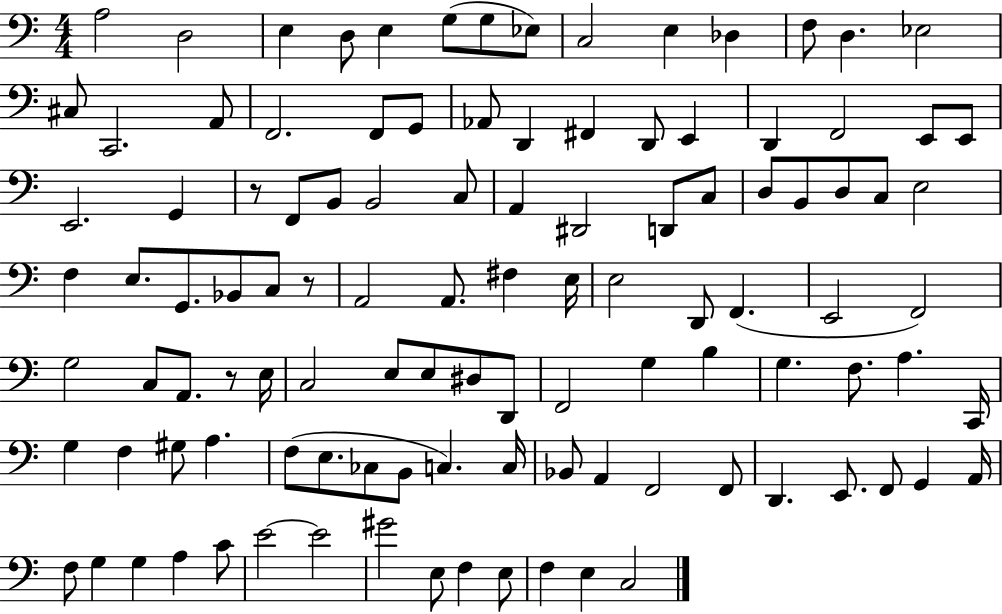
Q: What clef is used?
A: bass